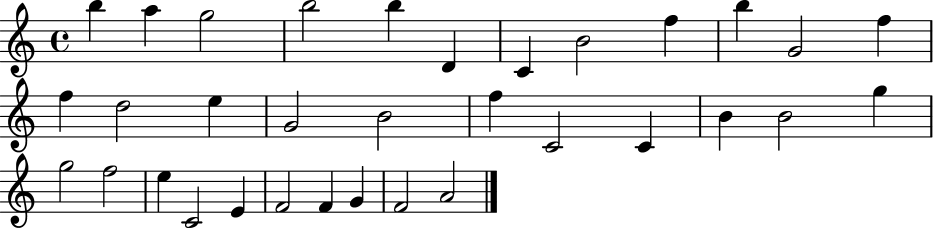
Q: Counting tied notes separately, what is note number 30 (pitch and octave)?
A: F4